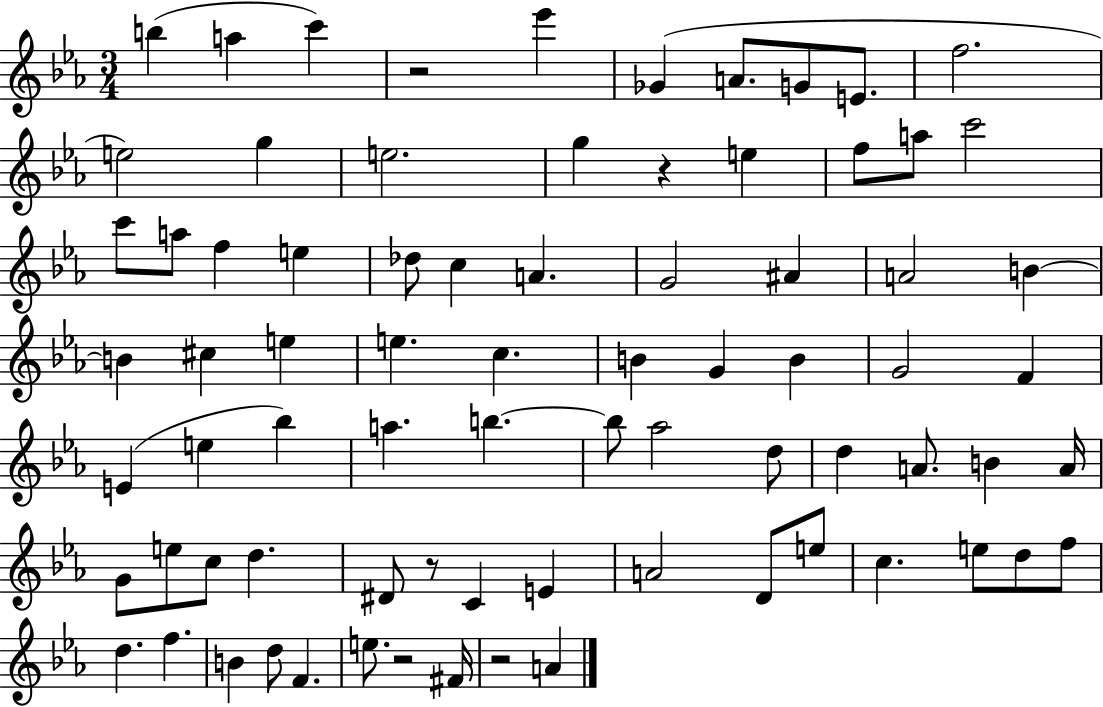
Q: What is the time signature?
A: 3/4